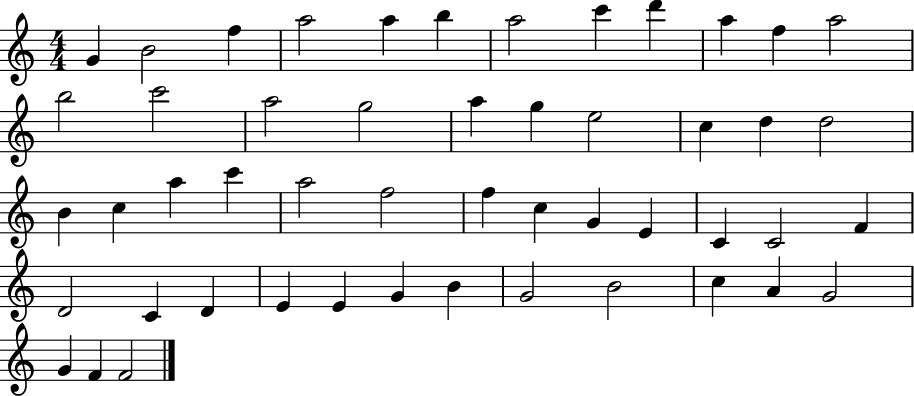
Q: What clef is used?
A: treble